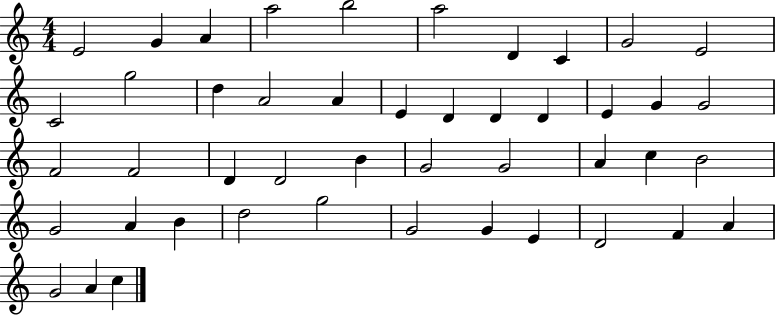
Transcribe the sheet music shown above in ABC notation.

X:1
T:
M:4/4
L:1/8
K:C
E4 G2 A2 | a4 b4 | a4 D2 C2 | G4 E4 |
C4 g4 | d2 A4 A2 | E2 D2 D2 D2 | E2 G2 G4 |
F4 F4 | D2 D4 B2 | G4 G4 | A2 c2 B4 |
G4 A2 B2 | d4 g4 | G4 G2 E2 | D4 F2 A2 |
G4 A2 c2 |]